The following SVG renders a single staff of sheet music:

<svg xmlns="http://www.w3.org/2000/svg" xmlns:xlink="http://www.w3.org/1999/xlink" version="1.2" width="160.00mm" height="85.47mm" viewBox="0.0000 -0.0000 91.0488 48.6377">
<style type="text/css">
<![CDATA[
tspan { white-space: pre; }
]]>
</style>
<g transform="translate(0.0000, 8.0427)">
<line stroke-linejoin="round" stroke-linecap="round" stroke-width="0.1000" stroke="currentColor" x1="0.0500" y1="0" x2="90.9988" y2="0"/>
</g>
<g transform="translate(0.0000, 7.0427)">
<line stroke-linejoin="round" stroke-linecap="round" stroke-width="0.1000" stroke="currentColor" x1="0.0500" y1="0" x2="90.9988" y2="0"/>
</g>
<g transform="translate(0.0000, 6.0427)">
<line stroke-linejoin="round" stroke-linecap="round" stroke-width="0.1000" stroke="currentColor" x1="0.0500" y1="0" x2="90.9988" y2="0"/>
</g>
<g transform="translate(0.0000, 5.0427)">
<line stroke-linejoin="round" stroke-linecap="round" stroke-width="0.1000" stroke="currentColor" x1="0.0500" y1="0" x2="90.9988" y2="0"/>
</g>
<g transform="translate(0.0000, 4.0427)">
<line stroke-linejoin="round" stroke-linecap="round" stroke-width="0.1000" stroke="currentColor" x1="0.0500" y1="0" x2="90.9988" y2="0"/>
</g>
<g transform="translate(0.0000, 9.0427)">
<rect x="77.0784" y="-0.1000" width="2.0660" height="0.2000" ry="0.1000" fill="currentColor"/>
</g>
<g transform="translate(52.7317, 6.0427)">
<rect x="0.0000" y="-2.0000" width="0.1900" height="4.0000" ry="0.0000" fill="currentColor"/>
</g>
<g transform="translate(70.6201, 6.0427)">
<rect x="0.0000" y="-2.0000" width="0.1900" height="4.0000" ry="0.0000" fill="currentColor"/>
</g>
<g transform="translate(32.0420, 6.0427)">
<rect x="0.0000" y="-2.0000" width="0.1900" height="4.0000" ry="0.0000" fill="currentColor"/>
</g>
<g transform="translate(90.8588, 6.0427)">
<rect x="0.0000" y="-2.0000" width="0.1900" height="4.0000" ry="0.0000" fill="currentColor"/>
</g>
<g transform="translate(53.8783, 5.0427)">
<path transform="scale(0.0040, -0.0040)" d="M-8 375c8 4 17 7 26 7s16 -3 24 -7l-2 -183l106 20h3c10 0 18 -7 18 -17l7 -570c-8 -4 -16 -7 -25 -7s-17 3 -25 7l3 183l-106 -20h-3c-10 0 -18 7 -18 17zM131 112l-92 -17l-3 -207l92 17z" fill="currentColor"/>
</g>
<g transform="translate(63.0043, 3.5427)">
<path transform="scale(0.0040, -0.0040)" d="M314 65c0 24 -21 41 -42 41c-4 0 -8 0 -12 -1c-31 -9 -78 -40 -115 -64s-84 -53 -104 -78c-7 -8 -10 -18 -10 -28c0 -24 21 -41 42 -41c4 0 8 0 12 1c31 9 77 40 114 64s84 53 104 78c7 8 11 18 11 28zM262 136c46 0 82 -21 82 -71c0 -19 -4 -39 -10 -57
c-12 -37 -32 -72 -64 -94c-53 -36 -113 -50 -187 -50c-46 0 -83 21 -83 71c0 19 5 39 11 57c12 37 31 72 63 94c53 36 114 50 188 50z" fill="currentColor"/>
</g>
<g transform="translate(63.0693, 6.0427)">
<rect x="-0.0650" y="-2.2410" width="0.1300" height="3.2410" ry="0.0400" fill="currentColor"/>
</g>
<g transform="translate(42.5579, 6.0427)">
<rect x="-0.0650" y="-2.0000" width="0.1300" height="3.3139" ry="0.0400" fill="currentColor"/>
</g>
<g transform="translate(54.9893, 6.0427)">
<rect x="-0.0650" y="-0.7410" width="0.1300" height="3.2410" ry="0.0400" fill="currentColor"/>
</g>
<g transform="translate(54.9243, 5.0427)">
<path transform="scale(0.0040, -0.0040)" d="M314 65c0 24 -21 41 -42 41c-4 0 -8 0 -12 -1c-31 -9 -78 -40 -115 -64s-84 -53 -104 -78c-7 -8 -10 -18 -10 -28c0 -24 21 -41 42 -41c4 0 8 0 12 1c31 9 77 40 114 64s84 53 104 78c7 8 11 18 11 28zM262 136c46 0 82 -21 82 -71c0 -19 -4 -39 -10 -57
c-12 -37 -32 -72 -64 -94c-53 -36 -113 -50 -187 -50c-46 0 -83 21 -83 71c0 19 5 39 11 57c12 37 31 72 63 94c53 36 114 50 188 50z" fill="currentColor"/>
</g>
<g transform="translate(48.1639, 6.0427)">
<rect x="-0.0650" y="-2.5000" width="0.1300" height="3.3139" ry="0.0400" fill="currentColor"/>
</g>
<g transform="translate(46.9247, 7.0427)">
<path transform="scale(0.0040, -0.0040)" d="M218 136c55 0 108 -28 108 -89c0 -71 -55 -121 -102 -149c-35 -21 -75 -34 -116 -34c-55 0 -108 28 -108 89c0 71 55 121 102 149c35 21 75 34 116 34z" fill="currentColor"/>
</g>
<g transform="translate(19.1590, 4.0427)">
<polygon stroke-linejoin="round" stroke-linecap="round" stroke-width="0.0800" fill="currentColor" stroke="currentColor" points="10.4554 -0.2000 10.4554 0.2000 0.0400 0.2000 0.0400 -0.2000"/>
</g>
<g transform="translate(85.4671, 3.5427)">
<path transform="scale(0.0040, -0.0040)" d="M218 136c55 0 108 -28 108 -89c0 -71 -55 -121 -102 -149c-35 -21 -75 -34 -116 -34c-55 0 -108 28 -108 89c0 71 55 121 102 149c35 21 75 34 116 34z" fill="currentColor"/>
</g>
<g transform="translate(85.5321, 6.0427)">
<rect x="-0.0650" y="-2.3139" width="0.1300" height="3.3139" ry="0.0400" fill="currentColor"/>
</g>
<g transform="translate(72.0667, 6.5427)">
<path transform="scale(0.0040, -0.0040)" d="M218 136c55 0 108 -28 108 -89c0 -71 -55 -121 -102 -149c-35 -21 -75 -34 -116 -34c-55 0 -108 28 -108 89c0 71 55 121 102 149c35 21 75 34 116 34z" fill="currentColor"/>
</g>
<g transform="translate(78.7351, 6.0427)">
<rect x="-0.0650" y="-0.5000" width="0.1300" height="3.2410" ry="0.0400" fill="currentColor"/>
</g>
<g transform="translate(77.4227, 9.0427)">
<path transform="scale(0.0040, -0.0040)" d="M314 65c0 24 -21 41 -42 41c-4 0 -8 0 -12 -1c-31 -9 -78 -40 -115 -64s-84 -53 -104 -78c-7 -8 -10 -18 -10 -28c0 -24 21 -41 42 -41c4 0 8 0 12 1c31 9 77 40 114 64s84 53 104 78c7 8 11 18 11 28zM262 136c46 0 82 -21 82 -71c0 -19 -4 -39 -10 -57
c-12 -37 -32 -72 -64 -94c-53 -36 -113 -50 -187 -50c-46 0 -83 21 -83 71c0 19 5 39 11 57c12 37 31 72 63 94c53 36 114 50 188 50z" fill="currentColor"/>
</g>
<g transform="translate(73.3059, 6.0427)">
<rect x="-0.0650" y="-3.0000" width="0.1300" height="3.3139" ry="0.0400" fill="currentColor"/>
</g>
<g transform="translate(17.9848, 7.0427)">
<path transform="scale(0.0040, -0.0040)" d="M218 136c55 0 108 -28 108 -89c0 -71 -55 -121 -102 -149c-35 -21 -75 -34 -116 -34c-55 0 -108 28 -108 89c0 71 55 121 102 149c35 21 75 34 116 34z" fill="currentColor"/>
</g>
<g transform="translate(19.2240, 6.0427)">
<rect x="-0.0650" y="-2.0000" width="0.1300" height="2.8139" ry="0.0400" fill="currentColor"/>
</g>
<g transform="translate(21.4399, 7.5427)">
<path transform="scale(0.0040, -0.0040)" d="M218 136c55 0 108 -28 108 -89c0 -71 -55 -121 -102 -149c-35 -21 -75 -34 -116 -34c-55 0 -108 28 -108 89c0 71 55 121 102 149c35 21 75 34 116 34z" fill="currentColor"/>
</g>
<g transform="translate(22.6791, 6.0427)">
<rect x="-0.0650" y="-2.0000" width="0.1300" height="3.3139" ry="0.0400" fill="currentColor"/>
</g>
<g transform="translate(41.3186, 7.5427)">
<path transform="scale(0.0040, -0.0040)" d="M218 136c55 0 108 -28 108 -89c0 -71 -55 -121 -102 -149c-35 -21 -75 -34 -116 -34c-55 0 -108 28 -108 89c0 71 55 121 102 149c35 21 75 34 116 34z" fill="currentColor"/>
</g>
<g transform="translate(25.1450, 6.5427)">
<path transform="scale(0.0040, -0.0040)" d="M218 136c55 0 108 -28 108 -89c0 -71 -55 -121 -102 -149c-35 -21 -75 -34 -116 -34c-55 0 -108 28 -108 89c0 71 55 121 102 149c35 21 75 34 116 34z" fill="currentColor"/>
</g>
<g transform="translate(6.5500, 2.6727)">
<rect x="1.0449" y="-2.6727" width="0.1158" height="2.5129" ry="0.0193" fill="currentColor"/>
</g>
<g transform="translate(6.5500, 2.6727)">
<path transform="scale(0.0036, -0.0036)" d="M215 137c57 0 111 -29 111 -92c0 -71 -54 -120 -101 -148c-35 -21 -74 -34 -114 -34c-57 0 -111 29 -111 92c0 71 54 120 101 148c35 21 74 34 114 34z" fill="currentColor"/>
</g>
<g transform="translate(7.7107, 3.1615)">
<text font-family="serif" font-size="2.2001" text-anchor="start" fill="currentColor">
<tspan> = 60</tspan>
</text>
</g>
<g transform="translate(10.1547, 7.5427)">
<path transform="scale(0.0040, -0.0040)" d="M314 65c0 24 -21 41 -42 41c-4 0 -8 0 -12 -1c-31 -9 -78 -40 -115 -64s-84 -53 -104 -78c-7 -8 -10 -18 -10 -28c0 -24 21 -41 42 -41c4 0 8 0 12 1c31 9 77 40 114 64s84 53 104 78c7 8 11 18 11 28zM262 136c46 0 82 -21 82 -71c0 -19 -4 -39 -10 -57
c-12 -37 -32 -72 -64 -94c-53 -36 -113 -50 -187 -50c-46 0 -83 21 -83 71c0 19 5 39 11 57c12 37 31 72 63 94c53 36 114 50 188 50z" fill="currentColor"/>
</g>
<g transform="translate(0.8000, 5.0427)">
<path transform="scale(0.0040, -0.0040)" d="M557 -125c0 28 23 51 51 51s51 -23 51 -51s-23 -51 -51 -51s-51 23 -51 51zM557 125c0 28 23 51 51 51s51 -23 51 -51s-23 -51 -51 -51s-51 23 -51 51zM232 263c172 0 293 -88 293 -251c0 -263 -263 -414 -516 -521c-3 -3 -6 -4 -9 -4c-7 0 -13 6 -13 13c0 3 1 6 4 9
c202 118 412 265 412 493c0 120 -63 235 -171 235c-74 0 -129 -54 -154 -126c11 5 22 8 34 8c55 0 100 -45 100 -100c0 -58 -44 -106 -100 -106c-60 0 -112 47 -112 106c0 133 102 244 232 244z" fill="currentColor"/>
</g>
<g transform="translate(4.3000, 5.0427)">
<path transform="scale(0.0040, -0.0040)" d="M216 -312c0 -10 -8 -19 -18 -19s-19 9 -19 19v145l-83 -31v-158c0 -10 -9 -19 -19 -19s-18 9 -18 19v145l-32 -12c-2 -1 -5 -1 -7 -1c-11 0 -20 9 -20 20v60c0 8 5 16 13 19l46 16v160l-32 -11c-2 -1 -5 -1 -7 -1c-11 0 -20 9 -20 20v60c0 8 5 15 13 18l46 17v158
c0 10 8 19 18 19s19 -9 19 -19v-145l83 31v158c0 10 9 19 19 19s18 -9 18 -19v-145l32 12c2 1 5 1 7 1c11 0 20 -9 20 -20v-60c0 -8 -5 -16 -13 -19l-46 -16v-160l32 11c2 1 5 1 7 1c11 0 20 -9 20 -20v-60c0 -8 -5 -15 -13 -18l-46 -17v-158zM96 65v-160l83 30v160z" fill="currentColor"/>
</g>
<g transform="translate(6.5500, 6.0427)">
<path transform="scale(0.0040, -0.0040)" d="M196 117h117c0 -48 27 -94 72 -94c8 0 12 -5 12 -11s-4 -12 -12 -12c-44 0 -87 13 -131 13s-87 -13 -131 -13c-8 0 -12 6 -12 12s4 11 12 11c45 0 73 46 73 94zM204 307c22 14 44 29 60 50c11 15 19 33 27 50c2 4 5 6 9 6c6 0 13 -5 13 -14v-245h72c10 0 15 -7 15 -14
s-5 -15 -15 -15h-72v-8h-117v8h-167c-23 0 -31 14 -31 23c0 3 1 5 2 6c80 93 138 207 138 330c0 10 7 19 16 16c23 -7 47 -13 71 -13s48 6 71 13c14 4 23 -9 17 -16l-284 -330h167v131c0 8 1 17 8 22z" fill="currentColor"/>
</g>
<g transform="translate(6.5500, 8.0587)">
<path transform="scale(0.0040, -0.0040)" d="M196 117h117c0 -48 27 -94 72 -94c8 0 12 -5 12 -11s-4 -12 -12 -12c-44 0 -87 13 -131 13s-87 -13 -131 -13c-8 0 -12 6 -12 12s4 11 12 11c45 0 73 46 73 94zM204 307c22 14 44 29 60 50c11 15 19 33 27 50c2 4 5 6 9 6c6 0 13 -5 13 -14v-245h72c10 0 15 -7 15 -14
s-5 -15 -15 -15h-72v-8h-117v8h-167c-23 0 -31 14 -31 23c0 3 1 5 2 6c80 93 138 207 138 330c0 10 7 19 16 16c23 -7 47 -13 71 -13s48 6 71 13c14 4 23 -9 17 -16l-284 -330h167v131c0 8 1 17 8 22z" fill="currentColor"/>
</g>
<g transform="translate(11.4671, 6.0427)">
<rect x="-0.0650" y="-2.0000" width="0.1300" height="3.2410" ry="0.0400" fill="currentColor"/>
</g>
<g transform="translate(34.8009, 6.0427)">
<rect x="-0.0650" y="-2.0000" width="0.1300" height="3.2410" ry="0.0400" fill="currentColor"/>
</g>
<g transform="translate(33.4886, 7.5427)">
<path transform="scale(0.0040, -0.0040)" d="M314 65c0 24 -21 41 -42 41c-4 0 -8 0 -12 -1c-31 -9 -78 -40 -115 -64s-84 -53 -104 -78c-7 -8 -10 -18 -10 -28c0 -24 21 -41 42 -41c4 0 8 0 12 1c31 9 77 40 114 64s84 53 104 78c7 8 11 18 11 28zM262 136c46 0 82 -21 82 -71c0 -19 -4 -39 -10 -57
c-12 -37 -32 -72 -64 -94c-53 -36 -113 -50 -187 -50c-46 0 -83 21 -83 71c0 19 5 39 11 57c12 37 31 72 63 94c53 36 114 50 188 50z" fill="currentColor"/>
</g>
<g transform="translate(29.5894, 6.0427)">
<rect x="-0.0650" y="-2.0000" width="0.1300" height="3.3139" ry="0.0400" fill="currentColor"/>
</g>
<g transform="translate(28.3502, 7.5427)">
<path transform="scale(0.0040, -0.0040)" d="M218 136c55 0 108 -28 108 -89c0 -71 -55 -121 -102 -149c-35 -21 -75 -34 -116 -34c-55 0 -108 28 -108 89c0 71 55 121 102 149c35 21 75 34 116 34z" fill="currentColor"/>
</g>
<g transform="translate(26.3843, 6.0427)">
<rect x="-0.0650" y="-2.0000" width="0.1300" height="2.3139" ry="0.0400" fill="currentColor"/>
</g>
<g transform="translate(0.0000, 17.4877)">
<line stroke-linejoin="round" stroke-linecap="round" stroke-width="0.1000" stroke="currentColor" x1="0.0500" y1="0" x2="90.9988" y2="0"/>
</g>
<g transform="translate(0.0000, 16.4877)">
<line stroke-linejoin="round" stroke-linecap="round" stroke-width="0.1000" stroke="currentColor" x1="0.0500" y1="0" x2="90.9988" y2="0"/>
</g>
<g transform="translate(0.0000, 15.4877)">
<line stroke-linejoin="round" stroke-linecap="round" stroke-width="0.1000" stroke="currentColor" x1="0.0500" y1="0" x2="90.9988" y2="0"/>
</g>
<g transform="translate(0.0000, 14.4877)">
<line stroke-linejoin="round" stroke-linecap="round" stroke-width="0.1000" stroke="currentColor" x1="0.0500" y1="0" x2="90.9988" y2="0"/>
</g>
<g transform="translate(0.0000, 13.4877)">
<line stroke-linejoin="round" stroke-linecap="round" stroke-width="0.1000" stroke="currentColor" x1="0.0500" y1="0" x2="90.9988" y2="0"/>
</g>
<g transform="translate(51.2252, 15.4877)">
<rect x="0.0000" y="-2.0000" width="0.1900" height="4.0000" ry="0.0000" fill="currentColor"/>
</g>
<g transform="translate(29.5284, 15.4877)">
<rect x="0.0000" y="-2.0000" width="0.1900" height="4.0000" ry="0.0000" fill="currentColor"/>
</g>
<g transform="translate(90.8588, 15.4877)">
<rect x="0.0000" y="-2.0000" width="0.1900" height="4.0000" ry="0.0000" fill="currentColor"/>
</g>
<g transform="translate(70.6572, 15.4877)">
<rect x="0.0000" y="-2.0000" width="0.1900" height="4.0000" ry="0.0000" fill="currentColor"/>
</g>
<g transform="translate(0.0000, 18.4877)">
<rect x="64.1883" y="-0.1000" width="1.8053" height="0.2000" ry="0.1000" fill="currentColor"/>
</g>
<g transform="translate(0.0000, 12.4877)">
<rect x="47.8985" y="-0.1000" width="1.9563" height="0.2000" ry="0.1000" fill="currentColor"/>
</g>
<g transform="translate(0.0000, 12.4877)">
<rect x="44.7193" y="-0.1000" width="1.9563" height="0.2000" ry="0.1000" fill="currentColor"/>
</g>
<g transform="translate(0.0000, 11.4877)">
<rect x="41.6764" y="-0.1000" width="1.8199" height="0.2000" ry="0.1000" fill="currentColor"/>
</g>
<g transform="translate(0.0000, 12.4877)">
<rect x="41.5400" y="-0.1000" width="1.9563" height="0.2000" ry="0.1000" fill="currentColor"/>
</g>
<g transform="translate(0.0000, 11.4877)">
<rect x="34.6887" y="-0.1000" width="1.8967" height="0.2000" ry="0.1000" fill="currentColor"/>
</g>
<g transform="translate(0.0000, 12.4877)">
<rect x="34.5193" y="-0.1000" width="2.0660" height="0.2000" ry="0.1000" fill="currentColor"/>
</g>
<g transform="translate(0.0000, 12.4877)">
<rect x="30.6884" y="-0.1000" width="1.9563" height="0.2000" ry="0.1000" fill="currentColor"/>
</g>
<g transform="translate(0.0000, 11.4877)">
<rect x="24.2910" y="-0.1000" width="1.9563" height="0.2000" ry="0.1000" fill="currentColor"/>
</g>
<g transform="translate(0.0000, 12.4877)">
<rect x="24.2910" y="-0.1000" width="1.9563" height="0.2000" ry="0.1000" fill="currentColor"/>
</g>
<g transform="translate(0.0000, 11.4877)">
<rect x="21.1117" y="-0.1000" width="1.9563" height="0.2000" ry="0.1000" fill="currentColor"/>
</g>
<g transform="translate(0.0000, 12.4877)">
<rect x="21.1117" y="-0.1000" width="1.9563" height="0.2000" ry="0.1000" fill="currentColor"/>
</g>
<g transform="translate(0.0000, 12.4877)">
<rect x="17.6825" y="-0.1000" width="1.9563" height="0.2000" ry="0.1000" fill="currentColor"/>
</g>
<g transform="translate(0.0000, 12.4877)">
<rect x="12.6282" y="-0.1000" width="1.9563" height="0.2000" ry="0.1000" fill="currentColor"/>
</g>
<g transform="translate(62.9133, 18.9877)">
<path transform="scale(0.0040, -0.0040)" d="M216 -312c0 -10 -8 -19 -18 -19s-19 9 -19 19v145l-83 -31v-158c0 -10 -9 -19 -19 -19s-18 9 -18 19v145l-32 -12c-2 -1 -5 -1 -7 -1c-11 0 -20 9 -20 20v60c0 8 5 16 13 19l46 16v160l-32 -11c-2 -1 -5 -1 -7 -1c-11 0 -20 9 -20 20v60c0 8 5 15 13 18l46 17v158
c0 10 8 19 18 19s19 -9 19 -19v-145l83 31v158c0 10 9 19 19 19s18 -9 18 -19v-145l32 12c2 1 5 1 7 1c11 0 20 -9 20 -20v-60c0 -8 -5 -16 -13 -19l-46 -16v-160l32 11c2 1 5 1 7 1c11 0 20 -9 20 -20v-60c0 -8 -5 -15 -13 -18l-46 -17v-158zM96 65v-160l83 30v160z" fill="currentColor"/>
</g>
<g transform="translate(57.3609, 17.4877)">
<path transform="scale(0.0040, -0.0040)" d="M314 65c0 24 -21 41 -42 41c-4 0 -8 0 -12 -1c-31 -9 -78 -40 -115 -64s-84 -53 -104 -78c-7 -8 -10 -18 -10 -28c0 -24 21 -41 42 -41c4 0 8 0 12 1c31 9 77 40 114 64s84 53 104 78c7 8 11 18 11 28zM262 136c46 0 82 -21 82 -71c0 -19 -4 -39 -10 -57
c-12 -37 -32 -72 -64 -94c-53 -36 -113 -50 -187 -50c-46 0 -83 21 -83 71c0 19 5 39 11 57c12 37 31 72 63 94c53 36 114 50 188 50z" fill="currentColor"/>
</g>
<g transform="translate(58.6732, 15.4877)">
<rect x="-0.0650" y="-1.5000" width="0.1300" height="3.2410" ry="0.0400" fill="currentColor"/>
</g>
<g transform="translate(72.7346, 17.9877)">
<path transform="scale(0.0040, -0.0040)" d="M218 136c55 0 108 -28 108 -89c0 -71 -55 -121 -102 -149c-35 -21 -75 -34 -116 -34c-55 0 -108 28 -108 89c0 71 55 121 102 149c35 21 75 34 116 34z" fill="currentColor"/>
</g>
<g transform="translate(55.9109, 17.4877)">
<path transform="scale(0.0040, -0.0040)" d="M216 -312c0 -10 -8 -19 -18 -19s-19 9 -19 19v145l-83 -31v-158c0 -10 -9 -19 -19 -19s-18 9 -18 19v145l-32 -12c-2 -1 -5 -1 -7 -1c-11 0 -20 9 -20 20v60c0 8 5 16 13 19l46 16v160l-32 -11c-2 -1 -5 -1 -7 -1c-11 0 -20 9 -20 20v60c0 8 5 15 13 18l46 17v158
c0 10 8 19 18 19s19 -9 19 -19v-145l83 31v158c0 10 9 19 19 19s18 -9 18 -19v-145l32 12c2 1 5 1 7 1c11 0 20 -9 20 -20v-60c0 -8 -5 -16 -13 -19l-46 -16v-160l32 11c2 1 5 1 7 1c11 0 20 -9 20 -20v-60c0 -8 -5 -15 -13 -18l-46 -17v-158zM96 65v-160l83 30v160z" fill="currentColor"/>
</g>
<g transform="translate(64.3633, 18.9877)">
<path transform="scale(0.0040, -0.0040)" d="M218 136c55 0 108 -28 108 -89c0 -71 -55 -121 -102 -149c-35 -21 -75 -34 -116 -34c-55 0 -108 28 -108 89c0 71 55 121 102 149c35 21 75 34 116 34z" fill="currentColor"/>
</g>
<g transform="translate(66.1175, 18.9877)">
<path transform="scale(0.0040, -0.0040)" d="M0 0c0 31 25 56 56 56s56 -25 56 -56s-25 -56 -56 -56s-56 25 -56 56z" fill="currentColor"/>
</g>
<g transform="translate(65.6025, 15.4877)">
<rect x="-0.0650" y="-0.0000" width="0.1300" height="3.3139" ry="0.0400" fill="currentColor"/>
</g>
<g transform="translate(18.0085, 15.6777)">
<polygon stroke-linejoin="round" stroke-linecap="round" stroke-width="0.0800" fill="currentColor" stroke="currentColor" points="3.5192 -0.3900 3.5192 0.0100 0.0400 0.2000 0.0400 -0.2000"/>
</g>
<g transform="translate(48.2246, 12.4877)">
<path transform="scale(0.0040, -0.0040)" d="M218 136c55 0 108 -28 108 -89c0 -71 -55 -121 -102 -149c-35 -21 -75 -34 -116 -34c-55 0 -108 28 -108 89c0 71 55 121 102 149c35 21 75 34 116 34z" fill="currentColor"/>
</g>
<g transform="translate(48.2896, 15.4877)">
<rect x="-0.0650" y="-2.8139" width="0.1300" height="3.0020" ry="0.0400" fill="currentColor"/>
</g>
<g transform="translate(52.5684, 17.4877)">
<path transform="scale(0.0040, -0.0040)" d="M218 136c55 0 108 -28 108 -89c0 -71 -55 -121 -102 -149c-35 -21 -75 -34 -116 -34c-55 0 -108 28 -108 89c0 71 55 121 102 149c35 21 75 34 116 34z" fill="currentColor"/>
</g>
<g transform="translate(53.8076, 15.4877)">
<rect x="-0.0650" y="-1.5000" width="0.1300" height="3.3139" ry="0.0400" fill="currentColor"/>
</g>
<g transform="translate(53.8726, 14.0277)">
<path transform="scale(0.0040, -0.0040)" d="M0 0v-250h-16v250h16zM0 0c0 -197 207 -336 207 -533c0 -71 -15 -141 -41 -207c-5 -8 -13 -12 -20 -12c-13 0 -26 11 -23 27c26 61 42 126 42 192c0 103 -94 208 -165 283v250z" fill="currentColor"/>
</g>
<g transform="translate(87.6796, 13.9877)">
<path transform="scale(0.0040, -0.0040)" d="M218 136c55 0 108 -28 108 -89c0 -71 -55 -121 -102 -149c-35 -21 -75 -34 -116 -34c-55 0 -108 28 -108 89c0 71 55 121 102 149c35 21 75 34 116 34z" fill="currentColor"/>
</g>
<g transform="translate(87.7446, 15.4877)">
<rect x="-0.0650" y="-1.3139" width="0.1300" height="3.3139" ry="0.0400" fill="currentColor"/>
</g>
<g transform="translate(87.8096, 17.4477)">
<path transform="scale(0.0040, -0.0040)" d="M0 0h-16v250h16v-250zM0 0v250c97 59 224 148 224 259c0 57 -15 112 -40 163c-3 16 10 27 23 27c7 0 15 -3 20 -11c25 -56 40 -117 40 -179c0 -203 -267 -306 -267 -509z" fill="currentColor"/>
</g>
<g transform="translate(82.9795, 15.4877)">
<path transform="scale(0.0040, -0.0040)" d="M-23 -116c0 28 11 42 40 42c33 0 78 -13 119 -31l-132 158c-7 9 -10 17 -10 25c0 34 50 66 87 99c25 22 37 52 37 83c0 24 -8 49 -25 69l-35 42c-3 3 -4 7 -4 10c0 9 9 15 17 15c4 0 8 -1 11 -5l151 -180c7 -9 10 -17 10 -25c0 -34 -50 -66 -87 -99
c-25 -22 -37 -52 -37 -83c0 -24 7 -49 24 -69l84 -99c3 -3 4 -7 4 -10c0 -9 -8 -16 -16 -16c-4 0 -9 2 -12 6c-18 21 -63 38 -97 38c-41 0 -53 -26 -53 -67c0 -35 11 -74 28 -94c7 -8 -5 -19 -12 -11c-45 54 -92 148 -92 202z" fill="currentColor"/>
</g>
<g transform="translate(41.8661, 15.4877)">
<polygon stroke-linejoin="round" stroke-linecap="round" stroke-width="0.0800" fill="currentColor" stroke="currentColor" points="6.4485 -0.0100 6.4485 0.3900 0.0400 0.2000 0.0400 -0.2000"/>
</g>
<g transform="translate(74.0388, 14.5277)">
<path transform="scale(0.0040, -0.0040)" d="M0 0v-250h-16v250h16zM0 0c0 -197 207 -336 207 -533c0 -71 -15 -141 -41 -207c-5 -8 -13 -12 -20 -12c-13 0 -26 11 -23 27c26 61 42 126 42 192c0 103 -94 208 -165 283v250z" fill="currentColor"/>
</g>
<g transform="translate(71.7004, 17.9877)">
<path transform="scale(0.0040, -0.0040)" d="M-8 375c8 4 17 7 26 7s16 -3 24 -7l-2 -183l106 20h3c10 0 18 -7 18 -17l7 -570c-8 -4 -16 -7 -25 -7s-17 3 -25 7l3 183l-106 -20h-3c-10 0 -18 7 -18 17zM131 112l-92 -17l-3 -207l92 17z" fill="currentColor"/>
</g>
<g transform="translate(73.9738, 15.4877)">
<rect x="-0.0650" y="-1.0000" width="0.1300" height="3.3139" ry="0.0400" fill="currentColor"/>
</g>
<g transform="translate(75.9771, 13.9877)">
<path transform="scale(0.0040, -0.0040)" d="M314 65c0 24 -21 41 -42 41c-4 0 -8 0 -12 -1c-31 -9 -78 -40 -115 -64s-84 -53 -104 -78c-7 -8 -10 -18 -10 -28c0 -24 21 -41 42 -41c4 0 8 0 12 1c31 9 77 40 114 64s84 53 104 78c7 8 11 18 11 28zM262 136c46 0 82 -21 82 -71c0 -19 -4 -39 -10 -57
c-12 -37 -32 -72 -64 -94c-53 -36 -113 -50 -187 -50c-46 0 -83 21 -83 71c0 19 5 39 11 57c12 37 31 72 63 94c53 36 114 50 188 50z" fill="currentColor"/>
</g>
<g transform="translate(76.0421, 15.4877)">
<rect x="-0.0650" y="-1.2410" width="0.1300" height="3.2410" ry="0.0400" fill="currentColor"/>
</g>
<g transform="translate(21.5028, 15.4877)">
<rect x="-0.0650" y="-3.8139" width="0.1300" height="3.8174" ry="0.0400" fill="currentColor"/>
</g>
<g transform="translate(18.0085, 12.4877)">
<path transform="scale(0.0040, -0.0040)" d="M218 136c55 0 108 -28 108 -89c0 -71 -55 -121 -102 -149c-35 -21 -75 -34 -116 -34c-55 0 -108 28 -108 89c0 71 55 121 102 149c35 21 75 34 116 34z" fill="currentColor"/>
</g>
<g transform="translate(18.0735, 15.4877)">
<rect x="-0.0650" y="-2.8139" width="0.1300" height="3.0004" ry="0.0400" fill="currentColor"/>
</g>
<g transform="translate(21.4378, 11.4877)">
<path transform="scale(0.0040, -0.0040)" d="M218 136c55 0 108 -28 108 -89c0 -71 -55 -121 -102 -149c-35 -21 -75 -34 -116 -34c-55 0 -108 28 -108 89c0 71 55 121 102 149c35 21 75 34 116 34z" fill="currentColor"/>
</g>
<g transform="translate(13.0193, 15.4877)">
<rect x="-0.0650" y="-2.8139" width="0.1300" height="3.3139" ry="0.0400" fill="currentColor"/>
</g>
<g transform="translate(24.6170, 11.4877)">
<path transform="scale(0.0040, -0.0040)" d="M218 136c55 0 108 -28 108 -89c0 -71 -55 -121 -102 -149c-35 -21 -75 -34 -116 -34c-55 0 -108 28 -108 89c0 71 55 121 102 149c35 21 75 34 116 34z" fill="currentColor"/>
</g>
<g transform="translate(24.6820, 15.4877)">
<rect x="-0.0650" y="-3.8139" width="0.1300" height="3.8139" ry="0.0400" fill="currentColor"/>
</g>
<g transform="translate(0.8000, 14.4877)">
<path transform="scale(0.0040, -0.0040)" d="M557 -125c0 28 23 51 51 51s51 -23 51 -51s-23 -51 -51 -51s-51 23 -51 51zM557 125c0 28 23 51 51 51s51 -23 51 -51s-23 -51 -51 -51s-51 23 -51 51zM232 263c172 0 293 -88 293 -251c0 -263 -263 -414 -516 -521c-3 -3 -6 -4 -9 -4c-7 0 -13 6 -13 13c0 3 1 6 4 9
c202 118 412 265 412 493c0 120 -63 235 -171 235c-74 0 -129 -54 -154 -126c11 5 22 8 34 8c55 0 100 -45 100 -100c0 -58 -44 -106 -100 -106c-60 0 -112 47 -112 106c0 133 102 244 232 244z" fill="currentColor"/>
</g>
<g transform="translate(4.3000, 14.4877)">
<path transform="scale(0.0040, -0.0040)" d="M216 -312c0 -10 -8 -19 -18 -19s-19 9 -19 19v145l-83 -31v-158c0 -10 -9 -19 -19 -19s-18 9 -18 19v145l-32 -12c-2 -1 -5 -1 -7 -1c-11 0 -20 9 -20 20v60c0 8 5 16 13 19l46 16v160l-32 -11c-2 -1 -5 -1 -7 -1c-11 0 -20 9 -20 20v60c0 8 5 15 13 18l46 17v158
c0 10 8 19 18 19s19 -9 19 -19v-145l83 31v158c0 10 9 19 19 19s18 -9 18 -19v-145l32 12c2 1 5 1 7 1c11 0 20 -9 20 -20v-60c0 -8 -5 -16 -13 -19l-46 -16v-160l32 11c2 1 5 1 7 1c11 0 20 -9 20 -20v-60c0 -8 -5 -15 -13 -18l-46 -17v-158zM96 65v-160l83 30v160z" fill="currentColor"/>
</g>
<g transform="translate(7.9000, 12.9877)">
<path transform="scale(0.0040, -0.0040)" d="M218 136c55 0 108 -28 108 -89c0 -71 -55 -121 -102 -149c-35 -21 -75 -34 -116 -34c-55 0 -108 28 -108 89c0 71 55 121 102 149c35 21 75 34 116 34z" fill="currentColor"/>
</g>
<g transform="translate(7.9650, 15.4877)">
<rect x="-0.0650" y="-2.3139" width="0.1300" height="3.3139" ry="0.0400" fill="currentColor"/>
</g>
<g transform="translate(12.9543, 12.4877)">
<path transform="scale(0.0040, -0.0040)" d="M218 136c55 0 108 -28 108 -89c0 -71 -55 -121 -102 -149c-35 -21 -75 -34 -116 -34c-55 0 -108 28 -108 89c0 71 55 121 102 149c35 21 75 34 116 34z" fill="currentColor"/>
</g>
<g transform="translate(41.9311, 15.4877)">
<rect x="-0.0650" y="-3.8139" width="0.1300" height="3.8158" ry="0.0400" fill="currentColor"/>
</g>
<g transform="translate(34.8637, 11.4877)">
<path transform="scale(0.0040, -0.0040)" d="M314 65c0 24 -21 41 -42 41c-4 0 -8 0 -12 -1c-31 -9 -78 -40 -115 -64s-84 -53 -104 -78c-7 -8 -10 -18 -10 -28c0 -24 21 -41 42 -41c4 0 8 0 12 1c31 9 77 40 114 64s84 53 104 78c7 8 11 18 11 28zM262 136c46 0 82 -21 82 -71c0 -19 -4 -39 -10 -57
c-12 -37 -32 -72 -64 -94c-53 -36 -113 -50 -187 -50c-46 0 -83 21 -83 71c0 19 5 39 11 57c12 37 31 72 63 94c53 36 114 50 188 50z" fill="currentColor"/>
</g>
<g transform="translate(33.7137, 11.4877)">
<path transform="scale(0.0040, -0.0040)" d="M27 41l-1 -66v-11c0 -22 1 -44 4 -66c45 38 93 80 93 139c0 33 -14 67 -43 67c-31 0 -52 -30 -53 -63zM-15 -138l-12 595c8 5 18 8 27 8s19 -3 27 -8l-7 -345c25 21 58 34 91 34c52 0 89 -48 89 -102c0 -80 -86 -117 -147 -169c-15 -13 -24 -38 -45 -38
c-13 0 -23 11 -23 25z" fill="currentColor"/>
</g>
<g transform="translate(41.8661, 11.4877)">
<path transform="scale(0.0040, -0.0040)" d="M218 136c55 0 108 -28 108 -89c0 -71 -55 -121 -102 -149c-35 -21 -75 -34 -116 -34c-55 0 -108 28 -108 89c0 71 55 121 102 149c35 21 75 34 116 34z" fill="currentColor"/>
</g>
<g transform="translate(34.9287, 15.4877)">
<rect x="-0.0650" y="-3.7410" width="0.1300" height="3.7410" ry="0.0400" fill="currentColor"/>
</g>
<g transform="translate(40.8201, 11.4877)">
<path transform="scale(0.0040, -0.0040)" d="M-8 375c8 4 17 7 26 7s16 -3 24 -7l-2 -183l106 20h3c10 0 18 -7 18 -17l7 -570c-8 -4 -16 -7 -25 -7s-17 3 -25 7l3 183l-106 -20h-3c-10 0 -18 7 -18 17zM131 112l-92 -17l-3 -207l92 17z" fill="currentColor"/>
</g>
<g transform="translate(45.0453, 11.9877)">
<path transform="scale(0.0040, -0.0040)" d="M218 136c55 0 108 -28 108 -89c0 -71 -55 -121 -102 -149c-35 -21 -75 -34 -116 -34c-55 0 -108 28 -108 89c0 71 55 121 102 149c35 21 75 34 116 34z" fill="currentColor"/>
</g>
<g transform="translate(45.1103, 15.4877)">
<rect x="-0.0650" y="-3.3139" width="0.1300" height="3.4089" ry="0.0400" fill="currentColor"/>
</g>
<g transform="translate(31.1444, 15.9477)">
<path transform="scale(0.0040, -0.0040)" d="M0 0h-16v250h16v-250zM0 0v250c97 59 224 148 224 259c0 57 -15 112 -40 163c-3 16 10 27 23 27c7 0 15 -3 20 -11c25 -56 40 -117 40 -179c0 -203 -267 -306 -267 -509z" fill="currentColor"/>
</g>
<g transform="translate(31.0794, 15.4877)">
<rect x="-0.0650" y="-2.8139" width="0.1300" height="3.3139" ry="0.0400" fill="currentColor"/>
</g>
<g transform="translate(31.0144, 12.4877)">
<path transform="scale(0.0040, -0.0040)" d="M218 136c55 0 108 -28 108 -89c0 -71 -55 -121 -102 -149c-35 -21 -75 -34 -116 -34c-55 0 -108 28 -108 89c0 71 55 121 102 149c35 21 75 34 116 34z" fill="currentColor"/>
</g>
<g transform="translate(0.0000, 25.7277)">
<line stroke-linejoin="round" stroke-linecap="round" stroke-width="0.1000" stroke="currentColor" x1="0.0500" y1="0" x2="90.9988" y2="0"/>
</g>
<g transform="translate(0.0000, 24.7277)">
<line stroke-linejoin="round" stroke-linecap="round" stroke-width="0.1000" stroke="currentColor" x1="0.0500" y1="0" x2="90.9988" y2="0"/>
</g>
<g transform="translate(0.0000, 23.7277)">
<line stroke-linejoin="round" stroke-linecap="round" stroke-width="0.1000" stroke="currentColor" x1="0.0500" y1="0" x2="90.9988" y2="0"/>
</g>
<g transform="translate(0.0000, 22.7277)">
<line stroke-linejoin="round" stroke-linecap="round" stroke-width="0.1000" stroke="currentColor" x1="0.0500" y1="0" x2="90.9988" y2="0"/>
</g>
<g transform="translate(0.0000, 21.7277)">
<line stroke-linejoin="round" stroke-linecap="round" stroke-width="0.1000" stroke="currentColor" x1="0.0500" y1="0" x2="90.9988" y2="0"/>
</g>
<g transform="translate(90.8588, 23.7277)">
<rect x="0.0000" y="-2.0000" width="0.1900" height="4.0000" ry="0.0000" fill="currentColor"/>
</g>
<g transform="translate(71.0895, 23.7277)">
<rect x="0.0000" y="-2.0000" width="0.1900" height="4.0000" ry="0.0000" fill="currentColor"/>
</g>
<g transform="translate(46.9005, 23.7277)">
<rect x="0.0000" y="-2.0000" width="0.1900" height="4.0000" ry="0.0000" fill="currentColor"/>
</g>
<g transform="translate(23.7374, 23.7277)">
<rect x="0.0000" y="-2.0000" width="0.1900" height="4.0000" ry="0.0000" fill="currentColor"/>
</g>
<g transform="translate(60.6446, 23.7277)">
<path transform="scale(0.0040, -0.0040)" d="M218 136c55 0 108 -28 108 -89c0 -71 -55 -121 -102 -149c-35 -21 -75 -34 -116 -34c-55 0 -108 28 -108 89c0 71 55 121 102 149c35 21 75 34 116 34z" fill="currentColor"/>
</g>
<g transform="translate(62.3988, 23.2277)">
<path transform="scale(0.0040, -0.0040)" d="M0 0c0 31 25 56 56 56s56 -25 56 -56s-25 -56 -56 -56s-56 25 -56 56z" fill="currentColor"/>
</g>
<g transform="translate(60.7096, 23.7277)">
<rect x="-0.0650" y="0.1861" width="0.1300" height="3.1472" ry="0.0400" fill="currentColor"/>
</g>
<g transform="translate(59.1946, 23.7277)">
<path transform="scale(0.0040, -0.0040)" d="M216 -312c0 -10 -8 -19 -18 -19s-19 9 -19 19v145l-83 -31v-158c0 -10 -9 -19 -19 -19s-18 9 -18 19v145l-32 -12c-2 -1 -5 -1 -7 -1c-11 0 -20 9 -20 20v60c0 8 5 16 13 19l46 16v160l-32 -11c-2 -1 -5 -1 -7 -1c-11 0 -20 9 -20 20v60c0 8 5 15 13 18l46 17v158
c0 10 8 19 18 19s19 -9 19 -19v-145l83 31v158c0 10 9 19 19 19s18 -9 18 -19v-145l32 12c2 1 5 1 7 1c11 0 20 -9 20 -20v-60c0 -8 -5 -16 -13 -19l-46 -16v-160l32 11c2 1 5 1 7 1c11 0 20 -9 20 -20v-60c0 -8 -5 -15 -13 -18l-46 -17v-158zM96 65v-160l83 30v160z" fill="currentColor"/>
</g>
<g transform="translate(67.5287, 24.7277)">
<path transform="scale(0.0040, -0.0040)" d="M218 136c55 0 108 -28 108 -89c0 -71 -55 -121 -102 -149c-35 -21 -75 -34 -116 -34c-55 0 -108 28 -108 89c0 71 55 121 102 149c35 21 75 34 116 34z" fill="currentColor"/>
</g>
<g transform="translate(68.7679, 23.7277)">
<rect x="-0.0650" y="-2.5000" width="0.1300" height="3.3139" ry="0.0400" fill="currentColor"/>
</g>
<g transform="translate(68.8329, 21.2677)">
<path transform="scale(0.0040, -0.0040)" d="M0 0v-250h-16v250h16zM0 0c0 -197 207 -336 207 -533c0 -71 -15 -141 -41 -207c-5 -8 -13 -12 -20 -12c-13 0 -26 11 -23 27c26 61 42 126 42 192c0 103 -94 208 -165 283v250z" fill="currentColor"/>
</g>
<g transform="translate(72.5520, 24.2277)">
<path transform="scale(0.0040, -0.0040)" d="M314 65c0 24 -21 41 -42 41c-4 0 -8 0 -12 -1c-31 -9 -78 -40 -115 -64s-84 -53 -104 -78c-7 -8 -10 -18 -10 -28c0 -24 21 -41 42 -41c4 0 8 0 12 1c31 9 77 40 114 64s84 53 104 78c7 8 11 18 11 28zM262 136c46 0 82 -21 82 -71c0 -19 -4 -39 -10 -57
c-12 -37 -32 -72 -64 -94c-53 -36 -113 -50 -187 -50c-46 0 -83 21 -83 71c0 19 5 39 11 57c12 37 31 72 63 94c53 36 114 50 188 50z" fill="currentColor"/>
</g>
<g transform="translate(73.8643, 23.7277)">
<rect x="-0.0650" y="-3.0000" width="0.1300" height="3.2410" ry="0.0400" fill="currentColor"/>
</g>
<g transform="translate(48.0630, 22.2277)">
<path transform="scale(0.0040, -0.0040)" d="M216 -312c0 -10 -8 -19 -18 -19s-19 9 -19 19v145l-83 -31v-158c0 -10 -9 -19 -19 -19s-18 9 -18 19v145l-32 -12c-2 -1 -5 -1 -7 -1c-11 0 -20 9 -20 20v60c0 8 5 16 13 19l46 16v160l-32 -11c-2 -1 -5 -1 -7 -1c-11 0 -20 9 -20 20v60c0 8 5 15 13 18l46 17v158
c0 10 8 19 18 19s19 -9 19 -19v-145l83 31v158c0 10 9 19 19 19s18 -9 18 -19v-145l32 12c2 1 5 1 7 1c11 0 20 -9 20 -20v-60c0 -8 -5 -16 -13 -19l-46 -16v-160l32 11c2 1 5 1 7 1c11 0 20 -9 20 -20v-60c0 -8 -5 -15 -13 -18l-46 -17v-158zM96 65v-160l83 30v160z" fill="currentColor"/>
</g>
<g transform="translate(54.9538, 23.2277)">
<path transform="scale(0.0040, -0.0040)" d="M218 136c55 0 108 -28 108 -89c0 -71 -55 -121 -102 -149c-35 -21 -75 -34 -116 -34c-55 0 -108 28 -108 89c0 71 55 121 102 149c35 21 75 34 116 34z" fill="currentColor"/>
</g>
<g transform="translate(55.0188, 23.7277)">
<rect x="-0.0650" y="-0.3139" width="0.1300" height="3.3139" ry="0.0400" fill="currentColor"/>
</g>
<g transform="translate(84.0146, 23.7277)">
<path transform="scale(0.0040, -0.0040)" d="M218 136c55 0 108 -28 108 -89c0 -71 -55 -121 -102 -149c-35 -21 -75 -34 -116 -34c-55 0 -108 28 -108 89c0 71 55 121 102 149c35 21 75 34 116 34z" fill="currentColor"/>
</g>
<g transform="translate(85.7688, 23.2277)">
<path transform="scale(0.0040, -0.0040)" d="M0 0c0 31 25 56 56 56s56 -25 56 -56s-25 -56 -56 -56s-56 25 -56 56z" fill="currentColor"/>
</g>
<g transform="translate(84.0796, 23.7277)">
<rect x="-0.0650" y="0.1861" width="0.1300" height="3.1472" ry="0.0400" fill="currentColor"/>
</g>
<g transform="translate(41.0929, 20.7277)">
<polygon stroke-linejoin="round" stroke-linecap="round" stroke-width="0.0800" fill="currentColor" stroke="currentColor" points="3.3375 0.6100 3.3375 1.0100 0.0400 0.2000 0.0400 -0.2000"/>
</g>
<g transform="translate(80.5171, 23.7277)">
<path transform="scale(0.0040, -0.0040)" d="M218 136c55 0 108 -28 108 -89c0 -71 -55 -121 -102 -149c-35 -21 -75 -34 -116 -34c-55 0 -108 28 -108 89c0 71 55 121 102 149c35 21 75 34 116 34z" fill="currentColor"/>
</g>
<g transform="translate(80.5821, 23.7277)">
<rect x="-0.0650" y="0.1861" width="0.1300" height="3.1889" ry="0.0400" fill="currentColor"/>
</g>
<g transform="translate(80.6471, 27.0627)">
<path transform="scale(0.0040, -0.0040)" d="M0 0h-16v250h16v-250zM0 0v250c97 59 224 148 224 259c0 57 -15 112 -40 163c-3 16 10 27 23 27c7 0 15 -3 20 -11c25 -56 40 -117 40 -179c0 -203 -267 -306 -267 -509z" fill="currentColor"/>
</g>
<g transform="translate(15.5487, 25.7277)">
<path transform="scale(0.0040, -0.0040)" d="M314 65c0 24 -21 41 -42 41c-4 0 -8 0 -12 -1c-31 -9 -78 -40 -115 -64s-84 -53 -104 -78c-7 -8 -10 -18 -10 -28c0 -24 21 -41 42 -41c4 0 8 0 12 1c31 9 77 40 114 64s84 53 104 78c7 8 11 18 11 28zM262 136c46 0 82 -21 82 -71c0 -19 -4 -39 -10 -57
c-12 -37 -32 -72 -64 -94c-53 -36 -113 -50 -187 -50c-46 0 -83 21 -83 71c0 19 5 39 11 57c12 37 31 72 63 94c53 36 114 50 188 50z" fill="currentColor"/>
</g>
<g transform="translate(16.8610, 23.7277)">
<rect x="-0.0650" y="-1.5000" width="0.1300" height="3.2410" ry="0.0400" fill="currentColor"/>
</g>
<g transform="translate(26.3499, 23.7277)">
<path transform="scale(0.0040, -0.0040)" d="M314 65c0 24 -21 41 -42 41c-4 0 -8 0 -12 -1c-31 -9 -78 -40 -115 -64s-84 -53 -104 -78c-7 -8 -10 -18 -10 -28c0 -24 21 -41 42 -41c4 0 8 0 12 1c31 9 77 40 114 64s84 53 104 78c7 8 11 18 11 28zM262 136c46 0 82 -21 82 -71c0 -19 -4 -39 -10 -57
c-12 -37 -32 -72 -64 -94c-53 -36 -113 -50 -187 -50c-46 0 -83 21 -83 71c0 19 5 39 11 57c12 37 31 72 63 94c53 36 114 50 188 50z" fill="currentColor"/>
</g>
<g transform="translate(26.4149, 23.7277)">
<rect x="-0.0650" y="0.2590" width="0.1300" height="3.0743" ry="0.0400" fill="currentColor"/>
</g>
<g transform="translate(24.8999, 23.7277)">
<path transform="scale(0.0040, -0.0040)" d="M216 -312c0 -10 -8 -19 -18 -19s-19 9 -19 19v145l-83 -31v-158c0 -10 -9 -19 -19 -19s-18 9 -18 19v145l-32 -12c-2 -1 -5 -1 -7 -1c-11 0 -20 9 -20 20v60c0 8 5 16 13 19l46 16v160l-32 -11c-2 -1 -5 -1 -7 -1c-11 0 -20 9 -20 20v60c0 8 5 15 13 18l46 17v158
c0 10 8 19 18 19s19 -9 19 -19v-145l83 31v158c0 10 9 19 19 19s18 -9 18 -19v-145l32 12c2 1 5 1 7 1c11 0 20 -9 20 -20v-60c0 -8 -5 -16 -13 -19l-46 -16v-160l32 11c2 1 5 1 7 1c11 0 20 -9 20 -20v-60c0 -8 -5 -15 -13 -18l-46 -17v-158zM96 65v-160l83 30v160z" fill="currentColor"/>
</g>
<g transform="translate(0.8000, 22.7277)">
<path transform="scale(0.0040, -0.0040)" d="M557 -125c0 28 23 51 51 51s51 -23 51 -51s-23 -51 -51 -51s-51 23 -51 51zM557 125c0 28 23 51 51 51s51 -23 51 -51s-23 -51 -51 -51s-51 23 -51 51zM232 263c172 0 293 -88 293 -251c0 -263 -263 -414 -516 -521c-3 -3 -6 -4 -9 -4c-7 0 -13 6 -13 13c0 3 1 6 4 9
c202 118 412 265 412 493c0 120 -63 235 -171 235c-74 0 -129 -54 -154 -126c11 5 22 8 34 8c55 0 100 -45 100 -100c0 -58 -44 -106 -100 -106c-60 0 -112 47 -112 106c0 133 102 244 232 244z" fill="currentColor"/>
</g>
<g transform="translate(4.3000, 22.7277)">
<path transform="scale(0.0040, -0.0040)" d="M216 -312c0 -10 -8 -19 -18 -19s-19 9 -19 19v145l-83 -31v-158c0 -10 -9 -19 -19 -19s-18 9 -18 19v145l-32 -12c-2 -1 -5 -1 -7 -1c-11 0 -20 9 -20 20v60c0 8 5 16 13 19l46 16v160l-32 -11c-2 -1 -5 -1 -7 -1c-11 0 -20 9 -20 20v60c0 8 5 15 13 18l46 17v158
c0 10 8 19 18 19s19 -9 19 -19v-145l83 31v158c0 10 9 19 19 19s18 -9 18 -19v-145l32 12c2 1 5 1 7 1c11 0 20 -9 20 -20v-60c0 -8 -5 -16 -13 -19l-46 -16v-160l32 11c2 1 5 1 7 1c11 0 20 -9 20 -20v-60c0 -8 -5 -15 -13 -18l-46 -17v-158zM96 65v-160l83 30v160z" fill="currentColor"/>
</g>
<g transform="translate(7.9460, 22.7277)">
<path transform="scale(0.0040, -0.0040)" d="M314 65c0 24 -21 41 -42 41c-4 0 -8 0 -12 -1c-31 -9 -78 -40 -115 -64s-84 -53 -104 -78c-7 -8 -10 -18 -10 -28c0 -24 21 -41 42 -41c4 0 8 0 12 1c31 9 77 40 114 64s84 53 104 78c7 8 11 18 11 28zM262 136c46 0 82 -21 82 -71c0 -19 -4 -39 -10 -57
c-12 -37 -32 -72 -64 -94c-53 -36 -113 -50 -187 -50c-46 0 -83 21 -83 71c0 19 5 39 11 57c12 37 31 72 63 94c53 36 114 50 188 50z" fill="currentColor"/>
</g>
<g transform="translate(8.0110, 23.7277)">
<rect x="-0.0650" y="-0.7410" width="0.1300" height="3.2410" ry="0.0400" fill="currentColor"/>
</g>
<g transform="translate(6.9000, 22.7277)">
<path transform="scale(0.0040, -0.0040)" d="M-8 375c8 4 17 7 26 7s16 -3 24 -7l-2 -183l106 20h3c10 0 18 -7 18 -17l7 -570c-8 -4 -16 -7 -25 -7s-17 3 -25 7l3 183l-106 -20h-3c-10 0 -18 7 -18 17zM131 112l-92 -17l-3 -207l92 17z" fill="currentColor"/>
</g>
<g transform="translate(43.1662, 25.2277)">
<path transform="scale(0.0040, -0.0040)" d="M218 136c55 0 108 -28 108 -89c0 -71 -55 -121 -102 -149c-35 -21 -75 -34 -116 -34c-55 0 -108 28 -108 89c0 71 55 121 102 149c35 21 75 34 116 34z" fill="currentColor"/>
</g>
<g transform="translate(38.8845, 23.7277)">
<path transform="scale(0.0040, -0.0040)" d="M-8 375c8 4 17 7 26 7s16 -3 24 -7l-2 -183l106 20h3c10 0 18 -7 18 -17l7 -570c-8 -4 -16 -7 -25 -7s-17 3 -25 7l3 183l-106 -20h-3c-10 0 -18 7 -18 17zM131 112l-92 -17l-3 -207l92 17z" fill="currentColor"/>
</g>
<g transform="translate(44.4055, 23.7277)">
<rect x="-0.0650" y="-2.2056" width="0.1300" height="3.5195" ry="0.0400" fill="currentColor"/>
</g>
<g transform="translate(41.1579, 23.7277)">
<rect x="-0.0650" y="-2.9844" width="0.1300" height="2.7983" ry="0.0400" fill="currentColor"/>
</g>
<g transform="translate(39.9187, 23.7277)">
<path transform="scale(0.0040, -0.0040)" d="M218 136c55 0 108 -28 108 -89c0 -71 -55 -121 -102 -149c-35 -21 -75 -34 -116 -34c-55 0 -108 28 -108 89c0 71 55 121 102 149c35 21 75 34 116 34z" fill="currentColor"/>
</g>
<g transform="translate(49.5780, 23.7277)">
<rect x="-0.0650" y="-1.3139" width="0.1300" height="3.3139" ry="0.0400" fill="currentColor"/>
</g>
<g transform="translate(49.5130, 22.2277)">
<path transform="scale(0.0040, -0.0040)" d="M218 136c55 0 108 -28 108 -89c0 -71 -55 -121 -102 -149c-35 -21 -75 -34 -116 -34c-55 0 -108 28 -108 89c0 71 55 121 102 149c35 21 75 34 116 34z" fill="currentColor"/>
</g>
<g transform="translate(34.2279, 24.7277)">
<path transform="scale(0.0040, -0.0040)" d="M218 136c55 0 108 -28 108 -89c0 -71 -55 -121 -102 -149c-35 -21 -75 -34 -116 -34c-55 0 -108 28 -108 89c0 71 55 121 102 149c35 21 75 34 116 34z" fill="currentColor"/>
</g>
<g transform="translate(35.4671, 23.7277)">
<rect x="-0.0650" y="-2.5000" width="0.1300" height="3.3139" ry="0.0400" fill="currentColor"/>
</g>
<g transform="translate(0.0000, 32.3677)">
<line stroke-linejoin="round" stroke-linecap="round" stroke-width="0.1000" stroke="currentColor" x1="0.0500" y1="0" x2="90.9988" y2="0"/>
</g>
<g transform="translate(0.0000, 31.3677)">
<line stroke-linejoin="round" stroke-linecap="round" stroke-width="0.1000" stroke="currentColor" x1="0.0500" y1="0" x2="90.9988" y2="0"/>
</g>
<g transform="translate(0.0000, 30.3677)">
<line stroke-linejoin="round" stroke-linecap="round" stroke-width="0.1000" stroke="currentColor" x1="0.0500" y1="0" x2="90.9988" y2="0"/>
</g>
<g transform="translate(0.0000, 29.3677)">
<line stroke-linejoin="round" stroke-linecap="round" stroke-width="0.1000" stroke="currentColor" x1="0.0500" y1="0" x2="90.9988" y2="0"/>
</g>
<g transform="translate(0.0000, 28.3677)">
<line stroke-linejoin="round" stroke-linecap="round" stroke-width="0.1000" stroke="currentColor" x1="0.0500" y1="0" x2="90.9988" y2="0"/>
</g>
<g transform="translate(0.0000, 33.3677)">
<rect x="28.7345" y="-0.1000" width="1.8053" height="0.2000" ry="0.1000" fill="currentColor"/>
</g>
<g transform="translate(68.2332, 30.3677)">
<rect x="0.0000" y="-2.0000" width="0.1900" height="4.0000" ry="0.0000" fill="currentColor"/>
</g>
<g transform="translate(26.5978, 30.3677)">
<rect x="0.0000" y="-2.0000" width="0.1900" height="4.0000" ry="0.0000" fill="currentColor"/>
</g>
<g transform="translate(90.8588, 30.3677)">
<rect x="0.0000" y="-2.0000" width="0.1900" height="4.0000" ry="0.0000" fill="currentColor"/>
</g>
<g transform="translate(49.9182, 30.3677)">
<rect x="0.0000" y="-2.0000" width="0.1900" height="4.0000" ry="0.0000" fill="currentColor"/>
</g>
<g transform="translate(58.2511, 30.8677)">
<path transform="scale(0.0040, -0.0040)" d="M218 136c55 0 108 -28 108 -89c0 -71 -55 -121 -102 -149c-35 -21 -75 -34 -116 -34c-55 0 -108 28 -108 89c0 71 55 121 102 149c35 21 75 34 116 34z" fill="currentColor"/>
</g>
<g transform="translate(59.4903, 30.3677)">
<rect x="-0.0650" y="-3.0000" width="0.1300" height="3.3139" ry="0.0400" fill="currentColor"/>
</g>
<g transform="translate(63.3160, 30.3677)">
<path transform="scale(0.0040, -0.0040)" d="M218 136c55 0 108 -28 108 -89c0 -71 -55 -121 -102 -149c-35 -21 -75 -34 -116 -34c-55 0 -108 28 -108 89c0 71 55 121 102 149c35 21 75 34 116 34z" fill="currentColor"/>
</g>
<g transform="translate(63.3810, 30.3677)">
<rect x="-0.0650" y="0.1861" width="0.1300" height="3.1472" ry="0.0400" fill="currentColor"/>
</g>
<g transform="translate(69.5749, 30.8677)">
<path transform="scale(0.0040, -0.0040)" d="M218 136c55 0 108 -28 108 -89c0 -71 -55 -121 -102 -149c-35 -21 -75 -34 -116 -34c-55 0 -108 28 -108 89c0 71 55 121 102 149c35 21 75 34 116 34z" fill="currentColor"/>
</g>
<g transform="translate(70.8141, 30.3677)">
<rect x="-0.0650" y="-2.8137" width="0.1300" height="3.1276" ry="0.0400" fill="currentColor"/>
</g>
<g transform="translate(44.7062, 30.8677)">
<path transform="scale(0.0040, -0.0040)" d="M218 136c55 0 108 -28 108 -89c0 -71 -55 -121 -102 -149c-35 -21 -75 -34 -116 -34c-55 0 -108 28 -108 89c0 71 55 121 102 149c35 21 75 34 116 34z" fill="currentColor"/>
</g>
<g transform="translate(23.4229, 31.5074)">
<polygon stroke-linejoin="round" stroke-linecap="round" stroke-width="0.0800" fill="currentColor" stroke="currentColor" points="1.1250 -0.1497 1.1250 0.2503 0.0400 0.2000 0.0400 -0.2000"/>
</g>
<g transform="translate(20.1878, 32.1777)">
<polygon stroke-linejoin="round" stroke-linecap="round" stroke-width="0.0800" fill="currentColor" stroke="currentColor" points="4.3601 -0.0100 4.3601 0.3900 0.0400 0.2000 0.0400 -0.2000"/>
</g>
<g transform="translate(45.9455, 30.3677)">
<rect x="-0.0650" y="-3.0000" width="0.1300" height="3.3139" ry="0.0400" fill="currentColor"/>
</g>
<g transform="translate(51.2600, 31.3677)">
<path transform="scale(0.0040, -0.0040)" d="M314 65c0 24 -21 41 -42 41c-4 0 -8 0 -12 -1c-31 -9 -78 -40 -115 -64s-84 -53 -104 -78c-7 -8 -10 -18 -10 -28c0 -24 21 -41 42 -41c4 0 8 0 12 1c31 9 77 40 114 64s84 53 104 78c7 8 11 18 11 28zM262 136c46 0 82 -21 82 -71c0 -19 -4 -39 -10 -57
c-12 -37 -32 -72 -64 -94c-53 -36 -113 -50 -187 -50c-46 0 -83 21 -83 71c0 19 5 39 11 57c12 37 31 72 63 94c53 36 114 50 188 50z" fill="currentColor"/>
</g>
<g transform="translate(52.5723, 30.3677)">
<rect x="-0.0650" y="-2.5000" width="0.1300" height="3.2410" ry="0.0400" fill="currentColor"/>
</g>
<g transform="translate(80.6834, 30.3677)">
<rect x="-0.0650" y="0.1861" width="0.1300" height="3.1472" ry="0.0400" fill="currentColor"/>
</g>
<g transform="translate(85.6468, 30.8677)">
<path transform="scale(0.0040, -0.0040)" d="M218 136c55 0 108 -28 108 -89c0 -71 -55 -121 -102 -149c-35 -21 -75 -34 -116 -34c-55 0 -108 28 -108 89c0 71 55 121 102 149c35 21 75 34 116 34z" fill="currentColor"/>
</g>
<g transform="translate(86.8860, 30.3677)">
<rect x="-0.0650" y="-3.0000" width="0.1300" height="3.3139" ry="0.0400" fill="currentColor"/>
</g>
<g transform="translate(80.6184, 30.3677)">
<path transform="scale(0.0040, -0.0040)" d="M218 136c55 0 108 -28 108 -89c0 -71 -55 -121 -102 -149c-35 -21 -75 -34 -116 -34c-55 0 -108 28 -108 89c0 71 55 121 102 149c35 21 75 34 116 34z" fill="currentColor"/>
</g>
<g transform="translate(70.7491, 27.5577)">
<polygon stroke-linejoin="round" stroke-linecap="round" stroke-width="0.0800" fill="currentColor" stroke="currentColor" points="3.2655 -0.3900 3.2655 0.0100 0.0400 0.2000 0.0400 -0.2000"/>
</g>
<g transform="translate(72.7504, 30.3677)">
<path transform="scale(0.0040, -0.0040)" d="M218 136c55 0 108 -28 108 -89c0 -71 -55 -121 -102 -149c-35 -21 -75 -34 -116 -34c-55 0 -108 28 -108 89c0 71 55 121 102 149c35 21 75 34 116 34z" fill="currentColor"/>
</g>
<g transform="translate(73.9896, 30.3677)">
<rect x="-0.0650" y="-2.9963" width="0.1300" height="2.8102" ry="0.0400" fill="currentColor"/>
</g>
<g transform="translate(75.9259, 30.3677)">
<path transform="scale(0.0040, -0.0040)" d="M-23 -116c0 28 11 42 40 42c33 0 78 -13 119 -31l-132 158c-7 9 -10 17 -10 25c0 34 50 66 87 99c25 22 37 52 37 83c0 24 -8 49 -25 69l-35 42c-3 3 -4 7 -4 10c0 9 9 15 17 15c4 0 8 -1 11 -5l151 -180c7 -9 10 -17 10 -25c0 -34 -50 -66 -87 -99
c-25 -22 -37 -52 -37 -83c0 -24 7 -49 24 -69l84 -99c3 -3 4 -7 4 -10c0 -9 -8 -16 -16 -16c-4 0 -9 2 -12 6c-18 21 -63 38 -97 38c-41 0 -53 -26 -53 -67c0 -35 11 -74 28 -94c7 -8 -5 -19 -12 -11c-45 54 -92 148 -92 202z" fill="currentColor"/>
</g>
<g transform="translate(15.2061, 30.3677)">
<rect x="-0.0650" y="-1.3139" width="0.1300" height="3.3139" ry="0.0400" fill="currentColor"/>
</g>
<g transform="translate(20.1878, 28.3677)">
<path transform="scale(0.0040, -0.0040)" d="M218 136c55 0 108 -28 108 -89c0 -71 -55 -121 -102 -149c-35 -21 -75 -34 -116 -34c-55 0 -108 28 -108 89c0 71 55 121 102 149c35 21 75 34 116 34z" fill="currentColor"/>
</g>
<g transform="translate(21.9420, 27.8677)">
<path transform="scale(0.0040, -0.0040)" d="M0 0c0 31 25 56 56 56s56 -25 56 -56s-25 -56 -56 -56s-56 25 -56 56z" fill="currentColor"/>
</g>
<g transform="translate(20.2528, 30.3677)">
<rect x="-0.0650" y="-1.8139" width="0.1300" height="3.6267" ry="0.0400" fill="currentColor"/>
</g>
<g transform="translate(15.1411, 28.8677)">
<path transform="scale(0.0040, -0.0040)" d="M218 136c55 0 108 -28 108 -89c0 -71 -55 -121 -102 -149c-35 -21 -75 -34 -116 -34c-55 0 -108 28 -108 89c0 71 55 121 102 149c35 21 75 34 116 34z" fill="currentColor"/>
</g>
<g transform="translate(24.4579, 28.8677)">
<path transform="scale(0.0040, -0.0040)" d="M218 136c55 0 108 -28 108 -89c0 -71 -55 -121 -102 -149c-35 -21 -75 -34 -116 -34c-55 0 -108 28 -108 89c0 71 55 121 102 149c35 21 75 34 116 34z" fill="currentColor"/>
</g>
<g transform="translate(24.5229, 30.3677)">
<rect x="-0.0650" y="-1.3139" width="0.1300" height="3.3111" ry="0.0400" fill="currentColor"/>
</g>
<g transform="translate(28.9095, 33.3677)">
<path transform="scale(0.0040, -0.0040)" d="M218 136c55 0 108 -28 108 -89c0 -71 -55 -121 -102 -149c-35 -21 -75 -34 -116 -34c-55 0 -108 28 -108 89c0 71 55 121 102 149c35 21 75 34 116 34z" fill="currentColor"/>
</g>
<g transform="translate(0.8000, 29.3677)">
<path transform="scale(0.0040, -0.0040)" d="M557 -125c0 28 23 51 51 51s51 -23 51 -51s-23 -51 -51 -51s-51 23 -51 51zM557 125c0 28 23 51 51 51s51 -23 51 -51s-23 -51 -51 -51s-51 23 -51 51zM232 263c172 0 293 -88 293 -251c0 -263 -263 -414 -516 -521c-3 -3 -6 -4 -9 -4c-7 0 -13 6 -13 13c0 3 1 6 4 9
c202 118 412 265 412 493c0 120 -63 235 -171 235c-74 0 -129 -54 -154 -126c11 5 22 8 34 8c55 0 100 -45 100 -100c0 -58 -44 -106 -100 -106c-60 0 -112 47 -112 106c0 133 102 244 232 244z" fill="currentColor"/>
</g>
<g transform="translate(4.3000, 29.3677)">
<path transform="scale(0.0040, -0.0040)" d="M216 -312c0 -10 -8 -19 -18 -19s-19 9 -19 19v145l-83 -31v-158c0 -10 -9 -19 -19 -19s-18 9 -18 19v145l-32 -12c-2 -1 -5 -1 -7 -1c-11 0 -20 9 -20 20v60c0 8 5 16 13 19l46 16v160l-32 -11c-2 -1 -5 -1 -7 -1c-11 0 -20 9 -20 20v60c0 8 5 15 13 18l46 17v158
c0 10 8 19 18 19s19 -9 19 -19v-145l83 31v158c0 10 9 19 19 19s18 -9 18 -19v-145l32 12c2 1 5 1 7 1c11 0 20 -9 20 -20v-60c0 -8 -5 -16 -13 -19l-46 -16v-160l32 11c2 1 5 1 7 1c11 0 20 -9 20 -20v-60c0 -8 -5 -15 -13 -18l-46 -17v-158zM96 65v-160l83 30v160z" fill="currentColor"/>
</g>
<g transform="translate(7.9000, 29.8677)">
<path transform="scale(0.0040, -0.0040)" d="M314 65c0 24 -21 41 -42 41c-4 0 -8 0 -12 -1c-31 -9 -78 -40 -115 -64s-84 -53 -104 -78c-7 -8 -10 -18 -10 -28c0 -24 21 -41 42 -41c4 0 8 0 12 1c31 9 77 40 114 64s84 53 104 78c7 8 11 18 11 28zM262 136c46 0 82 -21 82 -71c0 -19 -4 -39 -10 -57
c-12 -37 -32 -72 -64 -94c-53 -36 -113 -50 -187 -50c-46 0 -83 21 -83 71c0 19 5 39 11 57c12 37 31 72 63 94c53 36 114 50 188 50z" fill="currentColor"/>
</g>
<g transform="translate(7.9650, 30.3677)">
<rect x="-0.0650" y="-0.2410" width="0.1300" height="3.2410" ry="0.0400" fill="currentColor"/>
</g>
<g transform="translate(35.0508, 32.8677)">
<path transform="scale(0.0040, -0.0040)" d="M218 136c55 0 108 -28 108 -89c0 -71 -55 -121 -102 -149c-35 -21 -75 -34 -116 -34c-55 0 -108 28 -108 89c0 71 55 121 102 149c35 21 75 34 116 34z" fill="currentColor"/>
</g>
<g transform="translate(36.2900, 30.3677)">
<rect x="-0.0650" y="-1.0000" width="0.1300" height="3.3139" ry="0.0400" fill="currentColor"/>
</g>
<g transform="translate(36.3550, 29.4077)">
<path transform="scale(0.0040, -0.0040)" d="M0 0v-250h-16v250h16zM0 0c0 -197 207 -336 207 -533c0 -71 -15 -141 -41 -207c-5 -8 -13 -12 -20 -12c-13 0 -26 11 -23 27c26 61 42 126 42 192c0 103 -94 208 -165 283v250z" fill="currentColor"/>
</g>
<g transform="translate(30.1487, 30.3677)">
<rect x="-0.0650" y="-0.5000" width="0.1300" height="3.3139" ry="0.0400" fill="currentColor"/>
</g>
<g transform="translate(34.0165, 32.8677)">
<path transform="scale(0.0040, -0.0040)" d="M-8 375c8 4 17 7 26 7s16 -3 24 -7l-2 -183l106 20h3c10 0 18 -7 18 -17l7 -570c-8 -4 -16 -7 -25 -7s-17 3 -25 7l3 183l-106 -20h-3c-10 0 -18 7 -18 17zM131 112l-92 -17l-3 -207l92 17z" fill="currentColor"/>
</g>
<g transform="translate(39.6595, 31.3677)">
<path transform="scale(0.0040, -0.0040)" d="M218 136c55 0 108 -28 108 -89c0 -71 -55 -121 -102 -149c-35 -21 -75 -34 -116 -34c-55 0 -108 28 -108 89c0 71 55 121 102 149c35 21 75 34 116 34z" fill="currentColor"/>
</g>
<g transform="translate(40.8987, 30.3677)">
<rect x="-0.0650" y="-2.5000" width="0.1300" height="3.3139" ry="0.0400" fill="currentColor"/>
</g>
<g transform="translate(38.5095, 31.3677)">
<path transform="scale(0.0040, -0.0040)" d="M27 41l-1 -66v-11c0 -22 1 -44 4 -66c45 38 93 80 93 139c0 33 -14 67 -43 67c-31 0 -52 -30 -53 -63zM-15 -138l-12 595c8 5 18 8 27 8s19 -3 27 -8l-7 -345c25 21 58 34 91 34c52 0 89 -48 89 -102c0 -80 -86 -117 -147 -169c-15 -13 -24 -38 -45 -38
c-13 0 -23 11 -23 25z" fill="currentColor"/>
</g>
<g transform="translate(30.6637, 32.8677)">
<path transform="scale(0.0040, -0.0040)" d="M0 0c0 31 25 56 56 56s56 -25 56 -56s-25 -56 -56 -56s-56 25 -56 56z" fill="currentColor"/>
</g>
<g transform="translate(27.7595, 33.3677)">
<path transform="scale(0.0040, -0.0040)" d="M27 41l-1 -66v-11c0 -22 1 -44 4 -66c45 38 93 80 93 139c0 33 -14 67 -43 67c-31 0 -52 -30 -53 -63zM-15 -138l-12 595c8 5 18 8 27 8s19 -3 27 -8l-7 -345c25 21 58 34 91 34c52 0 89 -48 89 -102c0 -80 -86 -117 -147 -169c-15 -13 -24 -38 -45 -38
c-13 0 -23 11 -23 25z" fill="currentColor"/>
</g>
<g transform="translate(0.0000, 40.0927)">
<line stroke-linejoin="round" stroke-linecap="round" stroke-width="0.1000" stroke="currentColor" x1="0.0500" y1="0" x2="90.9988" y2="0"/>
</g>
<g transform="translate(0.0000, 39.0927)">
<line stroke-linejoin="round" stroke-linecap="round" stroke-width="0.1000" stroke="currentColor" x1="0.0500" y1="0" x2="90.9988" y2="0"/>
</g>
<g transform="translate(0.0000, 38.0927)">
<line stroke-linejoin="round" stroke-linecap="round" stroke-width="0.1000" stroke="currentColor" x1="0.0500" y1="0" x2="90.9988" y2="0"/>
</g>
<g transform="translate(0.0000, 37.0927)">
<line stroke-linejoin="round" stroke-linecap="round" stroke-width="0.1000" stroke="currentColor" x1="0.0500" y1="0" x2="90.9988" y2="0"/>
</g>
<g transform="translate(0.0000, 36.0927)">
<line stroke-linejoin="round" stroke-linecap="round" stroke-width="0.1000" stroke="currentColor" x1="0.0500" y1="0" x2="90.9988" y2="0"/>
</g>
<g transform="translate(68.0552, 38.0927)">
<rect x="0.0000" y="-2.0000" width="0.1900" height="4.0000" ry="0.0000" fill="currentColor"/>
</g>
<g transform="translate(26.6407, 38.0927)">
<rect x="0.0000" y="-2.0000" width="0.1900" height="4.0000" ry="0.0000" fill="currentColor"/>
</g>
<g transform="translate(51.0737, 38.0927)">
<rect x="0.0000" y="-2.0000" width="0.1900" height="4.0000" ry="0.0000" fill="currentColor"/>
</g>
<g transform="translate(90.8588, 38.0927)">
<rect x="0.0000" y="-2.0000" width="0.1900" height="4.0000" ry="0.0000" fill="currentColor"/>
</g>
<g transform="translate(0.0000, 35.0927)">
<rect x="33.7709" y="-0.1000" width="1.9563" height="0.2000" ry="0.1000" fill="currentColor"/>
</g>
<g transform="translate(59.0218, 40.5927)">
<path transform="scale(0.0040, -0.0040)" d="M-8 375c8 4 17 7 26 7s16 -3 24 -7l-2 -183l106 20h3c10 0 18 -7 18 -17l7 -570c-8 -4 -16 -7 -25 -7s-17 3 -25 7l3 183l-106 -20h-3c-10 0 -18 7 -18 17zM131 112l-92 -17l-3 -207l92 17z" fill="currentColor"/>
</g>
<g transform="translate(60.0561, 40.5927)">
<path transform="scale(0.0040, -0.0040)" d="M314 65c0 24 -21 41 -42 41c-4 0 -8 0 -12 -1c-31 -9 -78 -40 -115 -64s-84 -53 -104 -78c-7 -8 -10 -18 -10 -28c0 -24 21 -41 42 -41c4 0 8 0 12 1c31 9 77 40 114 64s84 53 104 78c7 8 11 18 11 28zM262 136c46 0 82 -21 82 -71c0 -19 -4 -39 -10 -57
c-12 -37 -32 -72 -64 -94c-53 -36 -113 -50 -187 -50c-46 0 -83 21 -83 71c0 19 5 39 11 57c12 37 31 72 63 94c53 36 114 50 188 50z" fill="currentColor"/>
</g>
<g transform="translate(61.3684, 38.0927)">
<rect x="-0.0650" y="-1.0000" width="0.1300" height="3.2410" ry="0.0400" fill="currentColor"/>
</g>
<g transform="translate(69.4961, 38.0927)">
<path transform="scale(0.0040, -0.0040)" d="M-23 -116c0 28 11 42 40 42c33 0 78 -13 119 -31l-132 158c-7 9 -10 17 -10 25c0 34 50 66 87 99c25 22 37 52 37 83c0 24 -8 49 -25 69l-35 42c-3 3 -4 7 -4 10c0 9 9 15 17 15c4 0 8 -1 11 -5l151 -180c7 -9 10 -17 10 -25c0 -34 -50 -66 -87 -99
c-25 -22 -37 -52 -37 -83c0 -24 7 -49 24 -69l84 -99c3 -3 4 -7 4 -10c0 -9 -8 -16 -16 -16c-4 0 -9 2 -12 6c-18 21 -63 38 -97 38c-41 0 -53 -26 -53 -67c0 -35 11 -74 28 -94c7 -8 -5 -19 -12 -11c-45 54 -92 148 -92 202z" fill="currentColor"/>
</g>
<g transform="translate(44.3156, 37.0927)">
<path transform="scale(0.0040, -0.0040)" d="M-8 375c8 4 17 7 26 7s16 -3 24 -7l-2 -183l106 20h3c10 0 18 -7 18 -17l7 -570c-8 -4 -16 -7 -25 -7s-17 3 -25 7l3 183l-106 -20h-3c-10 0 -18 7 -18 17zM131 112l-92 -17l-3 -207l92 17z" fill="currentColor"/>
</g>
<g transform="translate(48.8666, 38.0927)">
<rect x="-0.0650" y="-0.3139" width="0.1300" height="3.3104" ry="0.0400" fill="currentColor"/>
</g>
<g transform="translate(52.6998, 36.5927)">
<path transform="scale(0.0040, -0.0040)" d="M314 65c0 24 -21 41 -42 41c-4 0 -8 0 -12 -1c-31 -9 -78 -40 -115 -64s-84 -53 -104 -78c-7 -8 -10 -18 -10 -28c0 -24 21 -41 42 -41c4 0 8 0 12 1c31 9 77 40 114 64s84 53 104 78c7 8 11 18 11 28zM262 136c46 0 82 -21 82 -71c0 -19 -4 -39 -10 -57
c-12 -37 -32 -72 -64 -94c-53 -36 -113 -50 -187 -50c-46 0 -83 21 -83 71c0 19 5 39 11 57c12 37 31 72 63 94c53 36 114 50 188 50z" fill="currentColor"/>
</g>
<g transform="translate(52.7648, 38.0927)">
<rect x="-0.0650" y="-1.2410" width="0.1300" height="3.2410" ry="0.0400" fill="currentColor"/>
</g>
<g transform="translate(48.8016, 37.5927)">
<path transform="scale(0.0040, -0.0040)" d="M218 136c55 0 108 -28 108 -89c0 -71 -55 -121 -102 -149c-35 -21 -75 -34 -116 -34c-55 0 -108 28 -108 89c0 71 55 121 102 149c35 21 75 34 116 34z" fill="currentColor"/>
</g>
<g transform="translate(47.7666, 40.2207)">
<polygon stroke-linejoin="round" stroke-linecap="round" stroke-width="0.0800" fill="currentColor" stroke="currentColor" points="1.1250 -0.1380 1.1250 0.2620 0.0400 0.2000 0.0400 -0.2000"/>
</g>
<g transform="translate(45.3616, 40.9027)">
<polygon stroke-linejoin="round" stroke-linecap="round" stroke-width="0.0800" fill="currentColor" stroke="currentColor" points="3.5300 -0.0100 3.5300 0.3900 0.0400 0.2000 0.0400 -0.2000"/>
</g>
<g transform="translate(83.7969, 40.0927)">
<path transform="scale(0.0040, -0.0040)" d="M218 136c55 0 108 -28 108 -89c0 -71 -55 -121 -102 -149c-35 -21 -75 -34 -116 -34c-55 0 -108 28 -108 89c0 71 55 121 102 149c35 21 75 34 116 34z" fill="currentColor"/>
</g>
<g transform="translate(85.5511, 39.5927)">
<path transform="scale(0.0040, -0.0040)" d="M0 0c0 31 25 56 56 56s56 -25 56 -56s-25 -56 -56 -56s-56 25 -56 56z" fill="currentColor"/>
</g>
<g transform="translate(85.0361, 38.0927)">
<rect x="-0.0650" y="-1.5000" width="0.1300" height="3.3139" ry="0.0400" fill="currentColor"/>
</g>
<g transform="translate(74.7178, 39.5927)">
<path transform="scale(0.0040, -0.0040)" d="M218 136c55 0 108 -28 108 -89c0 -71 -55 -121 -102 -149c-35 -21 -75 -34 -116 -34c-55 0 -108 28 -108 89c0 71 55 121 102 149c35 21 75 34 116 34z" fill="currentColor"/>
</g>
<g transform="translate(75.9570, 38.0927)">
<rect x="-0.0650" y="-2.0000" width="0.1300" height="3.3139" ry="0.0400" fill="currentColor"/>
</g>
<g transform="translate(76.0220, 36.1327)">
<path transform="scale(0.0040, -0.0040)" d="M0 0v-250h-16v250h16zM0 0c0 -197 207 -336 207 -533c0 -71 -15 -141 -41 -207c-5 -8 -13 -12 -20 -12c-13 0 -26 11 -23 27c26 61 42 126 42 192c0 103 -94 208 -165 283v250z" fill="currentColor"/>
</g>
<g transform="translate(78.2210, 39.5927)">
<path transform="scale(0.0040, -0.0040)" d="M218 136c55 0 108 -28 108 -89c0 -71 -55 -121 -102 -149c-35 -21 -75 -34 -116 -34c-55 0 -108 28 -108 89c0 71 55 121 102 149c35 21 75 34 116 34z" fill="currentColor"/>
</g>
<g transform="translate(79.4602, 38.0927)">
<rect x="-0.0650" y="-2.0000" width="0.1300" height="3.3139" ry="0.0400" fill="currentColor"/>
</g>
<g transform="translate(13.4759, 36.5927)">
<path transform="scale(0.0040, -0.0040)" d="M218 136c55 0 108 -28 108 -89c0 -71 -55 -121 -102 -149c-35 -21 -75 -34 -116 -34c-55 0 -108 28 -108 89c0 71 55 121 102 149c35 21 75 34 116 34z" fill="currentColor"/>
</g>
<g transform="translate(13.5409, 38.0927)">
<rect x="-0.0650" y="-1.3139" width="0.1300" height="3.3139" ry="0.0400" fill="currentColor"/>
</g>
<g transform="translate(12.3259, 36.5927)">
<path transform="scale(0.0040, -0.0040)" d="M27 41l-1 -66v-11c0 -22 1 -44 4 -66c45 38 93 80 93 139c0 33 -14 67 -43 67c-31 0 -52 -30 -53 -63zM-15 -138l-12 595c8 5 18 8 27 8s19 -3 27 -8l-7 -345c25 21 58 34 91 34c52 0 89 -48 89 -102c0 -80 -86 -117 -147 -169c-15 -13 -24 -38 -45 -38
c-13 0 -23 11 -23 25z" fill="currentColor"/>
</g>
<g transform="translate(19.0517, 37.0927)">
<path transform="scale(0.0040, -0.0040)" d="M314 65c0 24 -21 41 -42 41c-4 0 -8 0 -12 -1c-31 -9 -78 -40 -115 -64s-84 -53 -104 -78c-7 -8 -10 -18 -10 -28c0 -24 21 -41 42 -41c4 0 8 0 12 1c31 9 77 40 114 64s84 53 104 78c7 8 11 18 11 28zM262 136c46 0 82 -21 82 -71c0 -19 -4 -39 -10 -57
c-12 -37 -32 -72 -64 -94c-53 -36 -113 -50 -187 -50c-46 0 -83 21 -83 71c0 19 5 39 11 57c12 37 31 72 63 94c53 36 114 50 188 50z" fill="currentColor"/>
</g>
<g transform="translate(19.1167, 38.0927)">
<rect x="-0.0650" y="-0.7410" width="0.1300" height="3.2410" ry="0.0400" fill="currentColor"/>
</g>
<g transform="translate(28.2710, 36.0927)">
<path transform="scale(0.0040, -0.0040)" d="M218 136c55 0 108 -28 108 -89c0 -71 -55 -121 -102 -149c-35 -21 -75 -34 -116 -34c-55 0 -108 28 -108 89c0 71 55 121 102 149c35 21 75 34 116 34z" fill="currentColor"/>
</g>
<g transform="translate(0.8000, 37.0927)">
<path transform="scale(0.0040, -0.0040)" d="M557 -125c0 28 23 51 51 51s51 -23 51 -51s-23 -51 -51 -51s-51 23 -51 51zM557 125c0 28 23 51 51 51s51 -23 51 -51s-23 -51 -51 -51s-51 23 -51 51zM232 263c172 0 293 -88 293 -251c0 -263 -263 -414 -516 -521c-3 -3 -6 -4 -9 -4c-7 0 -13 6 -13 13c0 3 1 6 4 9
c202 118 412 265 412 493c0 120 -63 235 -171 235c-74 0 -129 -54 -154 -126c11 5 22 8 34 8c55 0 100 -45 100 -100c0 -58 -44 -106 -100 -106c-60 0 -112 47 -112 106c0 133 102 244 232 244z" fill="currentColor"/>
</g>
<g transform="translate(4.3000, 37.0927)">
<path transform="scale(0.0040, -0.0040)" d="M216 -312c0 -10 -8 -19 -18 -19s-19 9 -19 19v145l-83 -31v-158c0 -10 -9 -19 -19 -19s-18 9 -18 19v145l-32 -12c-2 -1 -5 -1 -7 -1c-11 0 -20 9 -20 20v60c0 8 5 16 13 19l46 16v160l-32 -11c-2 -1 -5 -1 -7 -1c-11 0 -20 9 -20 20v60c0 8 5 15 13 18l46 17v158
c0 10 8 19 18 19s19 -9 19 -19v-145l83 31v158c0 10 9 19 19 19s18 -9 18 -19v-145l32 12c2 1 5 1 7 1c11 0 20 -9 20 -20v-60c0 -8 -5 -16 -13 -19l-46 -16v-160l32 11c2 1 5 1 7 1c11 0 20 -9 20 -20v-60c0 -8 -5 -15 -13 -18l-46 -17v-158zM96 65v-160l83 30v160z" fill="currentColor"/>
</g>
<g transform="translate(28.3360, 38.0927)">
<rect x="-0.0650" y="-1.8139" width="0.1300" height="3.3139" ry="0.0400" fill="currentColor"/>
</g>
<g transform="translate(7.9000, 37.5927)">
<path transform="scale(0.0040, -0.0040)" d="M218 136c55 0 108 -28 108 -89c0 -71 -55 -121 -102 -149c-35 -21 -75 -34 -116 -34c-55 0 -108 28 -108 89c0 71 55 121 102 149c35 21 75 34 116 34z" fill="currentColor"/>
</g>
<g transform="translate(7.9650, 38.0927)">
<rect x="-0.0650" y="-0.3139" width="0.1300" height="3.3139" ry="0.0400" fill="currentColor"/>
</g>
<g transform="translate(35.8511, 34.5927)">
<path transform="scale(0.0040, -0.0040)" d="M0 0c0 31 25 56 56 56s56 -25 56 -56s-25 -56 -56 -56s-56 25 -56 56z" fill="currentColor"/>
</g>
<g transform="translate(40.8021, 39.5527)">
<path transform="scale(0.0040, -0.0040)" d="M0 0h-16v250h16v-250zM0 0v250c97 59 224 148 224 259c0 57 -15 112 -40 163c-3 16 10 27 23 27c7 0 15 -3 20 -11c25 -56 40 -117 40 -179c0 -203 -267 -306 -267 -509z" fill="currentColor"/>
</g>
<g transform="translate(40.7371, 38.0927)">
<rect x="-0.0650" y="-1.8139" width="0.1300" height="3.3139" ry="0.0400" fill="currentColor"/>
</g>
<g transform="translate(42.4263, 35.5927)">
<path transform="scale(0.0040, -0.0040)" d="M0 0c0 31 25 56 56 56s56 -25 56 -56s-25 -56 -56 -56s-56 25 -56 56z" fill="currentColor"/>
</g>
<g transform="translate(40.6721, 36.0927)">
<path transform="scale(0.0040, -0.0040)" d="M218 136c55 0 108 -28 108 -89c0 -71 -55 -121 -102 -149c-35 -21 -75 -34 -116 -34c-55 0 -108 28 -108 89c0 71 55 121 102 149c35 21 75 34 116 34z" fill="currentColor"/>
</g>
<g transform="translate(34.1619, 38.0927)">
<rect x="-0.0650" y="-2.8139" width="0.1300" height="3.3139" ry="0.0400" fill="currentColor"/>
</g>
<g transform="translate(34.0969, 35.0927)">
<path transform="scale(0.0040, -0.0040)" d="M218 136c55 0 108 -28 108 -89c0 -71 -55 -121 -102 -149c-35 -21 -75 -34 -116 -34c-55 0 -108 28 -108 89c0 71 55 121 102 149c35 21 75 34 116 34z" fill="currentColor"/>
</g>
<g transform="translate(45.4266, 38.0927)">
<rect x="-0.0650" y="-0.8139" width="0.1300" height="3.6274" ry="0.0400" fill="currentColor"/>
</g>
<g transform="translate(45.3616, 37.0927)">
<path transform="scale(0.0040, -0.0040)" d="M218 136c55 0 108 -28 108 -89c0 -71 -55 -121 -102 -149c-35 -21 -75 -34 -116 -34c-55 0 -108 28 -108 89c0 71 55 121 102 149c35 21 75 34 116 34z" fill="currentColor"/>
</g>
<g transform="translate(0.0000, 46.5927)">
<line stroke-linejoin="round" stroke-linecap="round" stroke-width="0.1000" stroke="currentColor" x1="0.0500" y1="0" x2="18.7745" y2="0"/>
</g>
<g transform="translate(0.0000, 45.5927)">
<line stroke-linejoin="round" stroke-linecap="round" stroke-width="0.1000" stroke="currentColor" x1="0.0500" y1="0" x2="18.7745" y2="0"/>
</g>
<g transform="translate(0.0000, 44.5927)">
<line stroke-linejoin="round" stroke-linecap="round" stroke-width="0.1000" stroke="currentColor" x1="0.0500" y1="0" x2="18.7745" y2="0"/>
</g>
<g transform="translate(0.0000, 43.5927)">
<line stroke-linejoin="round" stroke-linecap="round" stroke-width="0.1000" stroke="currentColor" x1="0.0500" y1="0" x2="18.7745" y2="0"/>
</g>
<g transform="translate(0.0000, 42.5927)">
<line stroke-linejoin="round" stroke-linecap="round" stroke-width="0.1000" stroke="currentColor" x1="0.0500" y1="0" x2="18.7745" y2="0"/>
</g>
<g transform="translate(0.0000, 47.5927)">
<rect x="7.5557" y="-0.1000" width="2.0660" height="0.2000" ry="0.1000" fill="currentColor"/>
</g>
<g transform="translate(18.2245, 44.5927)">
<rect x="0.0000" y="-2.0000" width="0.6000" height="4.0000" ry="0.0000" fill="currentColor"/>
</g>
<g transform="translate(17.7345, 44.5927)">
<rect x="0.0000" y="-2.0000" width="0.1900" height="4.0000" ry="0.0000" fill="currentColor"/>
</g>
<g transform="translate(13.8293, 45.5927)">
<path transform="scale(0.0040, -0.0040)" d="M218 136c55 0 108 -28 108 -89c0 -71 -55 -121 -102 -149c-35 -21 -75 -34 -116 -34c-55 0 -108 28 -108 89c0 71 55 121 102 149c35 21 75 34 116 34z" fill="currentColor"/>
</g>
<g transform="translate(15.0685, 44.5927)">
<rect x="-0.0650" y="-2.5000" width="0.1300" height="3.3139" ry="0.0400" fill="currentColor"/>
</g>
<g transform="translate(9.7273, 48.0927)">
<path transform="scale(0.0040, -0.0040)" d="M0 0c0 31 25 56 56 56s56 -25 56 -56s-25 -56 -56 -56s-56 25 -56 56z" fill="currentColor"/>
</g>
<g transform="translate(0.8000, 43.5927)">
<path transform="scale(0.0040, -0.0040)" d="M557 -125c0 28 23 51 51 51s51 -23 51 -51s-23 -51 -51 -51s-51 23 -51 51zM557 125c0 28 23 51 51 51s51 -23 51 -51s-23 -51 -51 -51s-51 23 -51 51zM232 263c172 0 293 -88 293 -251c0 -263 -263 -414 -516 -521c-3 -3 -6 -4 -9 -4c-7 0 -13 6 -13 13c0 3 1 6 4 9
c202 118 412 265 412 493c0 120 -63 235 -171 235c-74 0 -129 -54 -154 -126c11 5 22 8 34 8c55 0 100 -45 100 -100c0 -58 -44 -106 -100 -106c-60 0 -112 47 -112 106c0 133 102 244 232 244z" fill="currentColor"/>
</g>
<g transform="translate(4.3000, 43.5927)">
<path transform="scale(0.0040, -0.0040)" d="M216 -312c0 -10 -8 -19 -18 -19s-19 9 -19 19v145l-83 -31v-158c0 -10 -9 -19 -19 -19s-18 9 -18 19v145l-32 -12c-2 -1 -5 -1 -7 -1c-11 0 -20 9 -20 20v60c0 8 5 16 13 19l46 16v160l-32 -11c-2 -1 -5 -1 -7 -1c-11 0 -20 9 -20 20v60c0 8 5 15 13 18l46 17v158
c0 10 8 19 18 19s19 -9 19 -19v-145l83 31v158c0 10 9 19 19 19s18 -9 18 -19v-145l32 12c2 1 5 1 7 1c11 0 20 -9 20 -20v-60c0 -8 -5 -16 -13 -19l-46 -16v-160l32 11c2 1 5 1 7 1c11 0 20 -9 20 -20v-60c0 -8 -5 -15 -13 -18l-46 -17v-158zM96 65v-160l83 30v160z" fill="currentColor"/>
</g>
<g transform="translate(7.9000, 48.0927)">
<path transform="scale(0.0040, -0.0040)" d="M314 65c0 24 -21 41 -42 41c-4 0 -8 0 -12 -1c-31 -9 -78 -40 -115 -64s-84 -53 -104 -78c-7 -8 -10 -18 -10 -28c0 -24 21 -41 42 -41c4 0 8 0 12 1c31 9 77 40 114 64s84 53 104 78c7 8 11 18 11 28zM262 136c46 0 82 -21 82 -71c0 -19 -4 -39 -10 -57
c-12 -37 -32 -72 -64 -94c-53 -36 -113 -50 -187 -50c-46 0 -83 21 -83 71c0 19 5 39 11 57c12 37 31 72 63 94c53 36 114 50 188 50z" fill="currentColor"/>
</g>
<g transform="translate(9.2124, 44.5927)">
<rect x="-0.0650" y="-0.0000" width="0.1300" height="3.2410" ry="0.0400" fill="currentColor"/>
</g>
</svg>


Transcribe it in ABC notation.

X:1
T:
M:4/4
L:1/8
Q:1/4=60
K:G clef=bass
A,,4 B,, A,, C, A,, | A,,4 A,,2 B,,2 | =F,4 B,4 | C,2 E,,4 B,2 |
B,2 C2 C E E2 | C _E4 =E D C | G,, ^G,,4 ^D,,3 | =F,, G,4 z2 G, |
=F,4 G,,4 | ^D,4 B,,2 =D, A,, | ^G,2 E,2 ^D,3 B,, | C,4 D, D,3 |
E,4 G,2 A,3/2 G,/2 | _E,,3 =F,, _B,,2 C,2 | B,,4 C,2 D,2 | C, D, z2 D,2 C,2 |
E,2 _G,2 F,4 | A,2 C3 A,3/2 =F, E,/2 | G,4 =F,,4 | z2 A,, A,,2 G,,3 |
D,,6 B,,2 |]